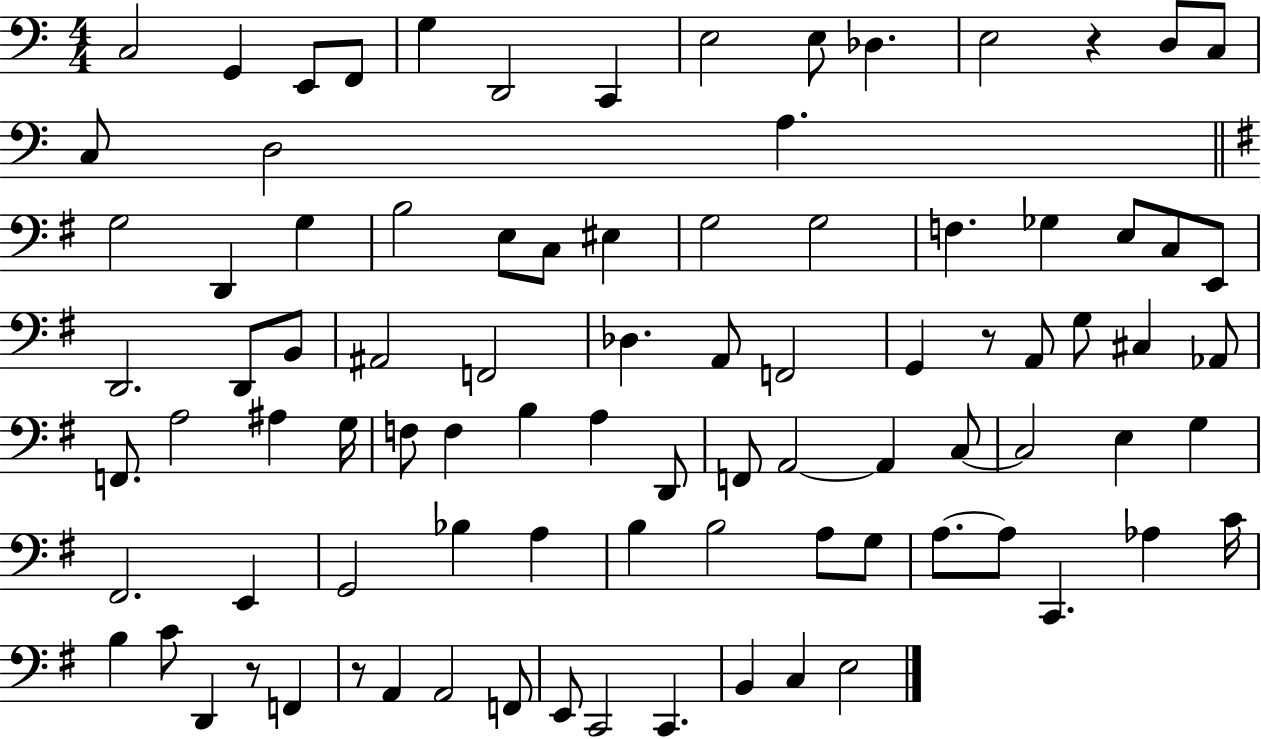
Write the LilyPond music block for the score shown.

{
  \clef bass
  \numericTimeSignature
  \time 4/4
  \key c \major
  c2 g,4 e,8 f,8 | g4 d,2 c,4 | e2 e8 des4. | e2 r4 d8 c8 | \break c8 d2 a4. | \bar "||" \break \key g \major g2 d,4 g4 | b2 e8 c8 eis4 | g2 g2 | f4. ges4 e8 c8 e,8 | \break d,2. d,8 b,8 | ais,2 f,2 | des4. a,8 f,2 | g,4 r8 a,8 g8 cis4 aes,8 | \break f,8. a2 ais4 g16 | f8 f4 b4 a4 d,8 | f,8 a,2~ a,4 c8~ | c2 e4 g4 | \break fis,2. e,4 | g,2 bes4 a4 | b4 b2 a8 g8 | a8.~ a8 c,4. aes4 c'16 | \break b4 c'8 d,4 r8 f,4 | r8 a,4 a,2 f,8 | e,8 c,2 c,4. | b,4 c4 e2 | \break \bar "|."
}